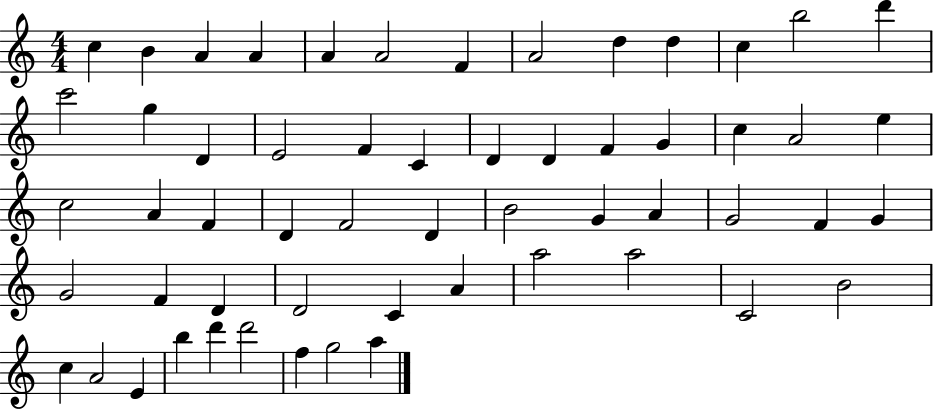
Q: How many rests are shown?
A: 0